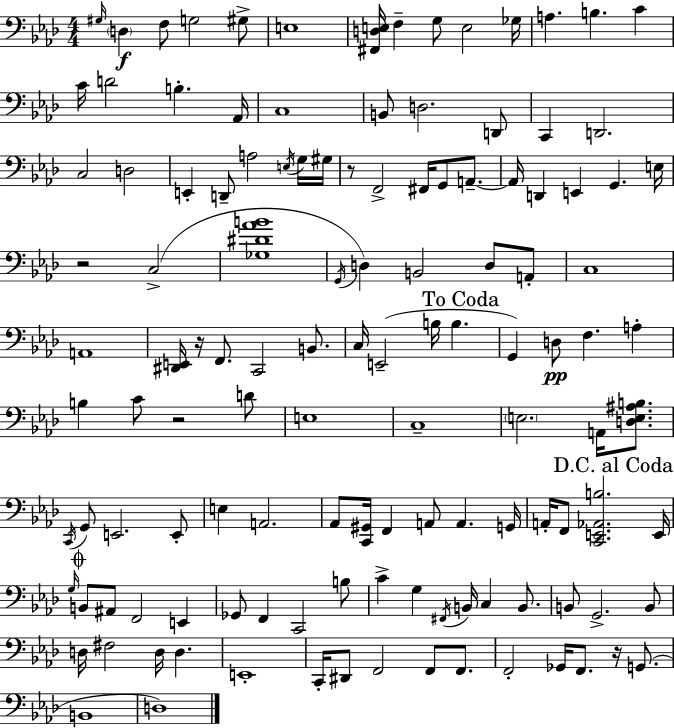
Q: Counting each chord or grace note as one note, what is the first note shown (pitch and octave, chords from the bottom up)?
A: G#3